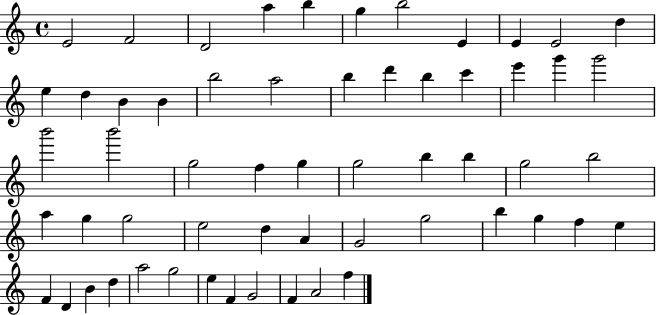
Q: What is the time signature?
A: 4/4